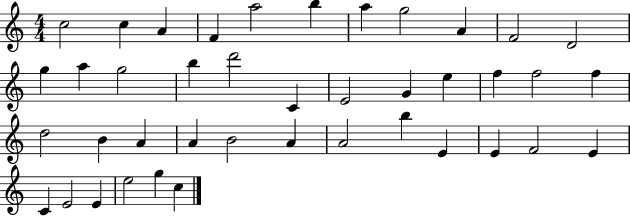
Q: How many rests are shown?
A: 0